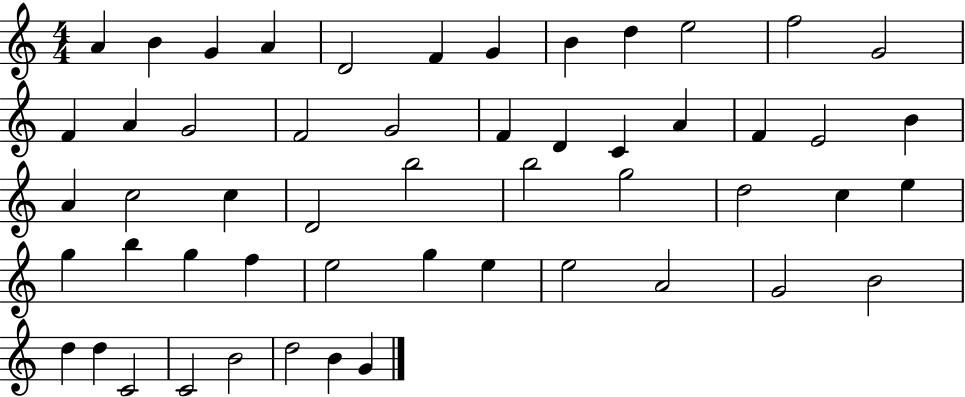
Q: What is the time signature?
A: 4/4